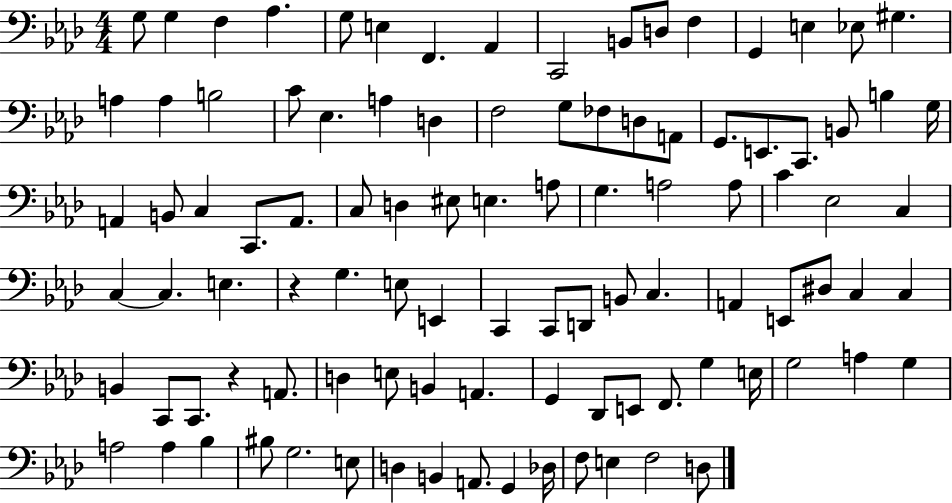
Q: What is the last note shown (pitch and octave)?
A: D3